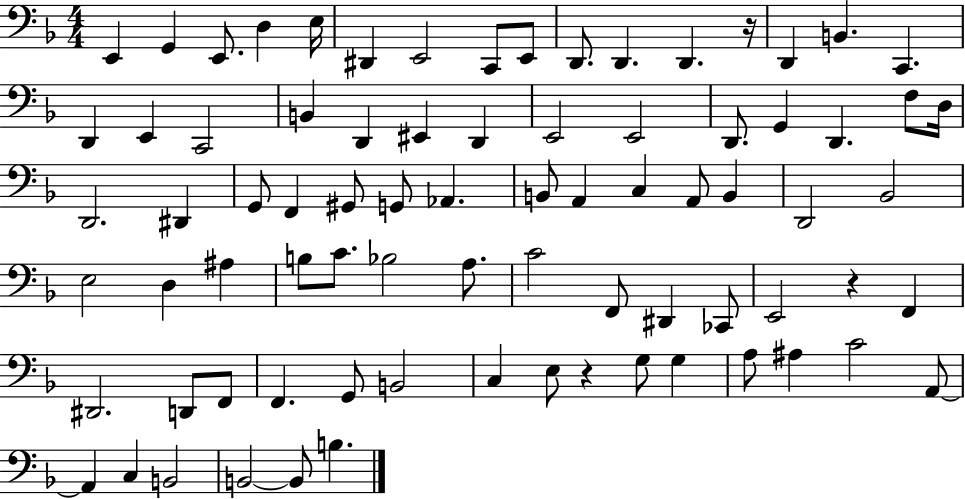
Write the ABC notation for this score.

X:1
T:
M:4/4
L:1/8
K:F clef=bass
E,,2 G,,2 E,,3/2 D,2 E,/2 | ^D,,2 E,,4 C,, E,, | D,,3/2 D,,3 D,,3 z/2 | D,,2 =B,,3 C,,3 |
D,,2 E,,2 C,,4 | =B,,2 D,,2 ^E,,2 D,,2 | E,,4 E,,4 | D,,3/2 G,,2 D,,3 F, D,/2 |
D,,6 ^D,,2 | G,, F,,2 ^G,, =G,, _A,,3 | =B,, A,,2 C,2 A,, =B,,2 | D,,4 B,,4 |
E,4 D,2 ^A,2 | =B, C3/2 _B,4 A,3/2 | C4 F,, ^D,,2 _C,, | E,,4 z2 F,,2 |
^D,,6 =D,, F,, | F,,3 G,, =B,,4 | C,2 E, z2 G, G,2 | A, ^A,2 C4 =A,,- |
A,,2 C,2 =B,,4 | =B,,4- =B,, =B,3 |]